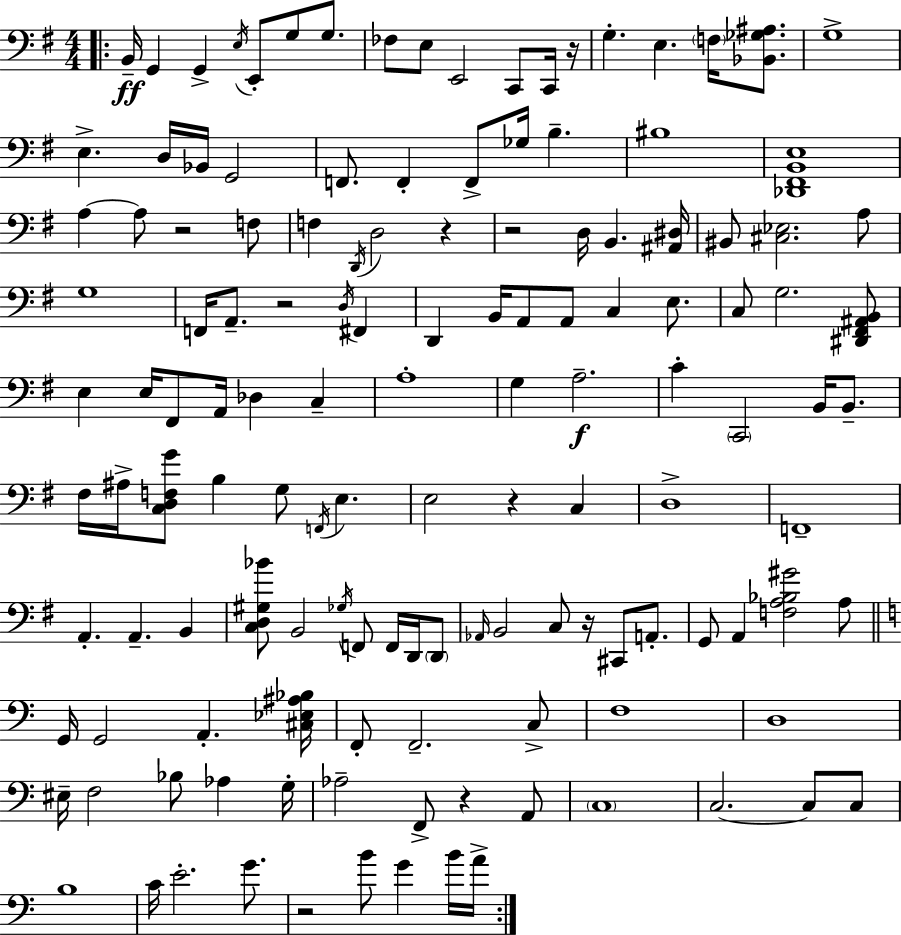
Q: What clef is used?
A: bass